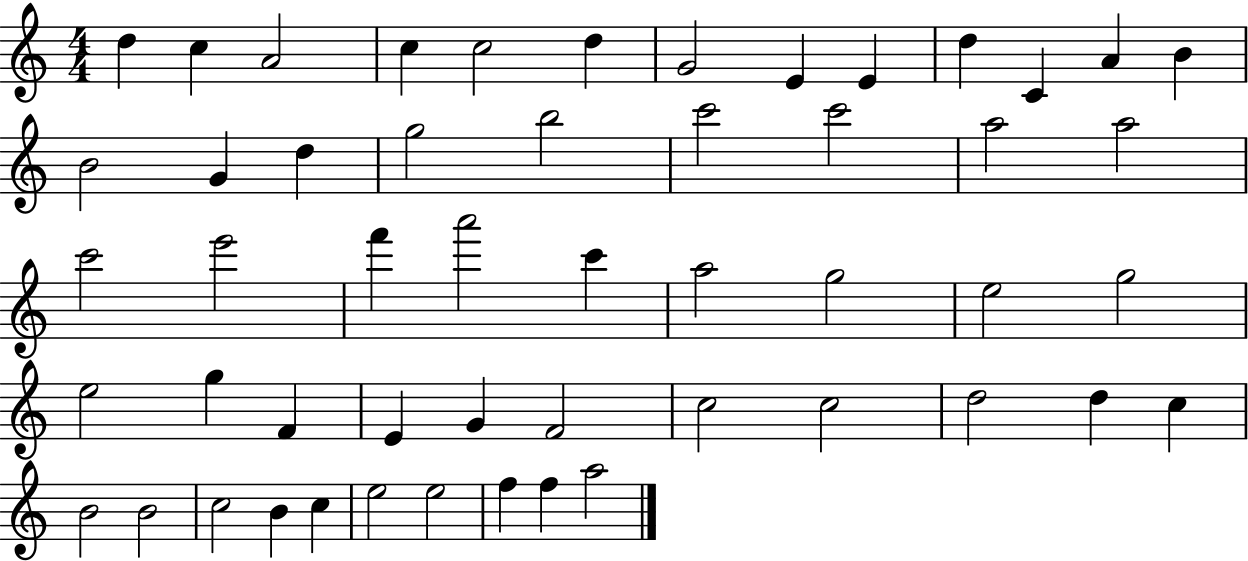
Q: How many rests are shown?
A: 0